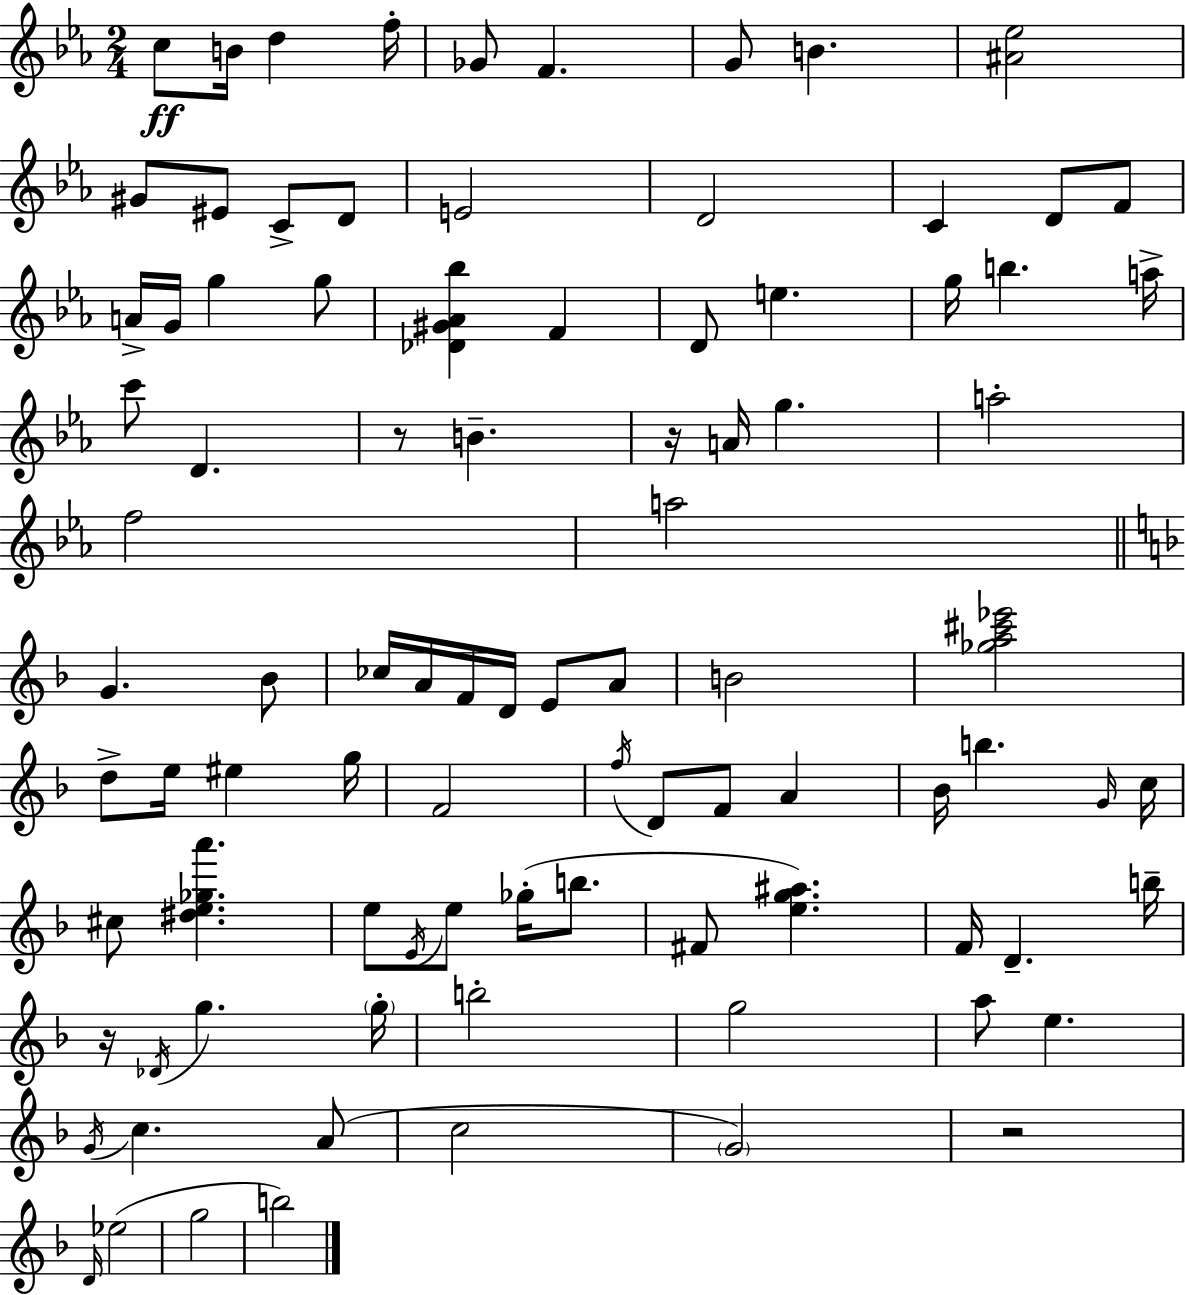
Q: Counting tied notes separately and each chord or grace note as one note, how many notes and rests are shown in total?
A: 92